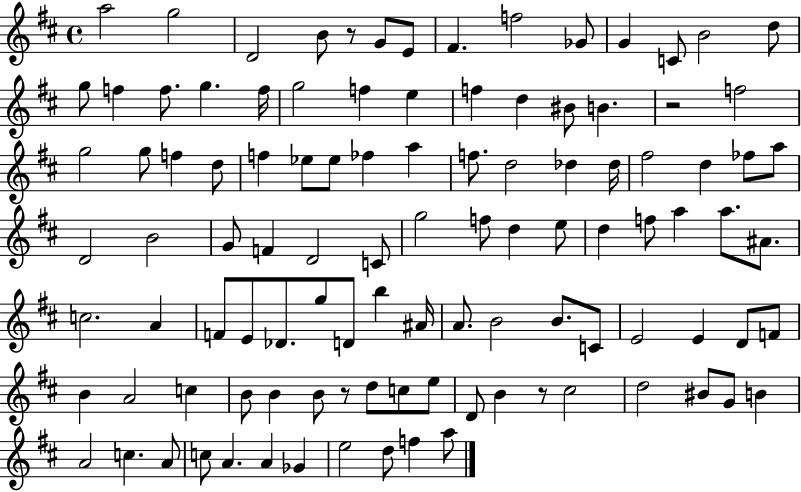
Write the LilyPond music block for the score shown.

{
  \clef treble
  \time 4/4
  \defaultTimeSignature
  \key d \major
  a''2 g''2 | d'2 b'8 r8 g'8 e'8 | fis'4. f''2 ges'8 | g'4 c'8 b'2 d''8 | \break g''8 f''4 f''8. g''4. f''16 | g''2 f''4 e''4 | f''4 d''4 bis'8 b'4. | r2 f''2 | \break g''2 g''8 f''4 d''8 | f''4 ees''8 ees''8 fes''4 a''4 | f''8. d''2 des''4 des''16 | fis''2 d''4 fes''8 a''8 | \break d'2 b'2 | g'8 f'4 d'2 c'8 | g''2 f''8 d''4 e''8 | d''4 f''8 a''4 a''8. ais'8. | \break c''2. a'4 | f'8 e'8 des'8. g''8 d'8 b''4 ais'16 | a'8. b'2 b'8. c'8 | e'2 e'4 d'8 f'8 | \break b'4 a'2 c''4 | b'8 b'4 b'8 r8 d''8 c''8 e''8 | d'8 b'4 r8 cis''2 | d''2 bis'8 g'8 b'4 | \break a'2 c''4. a'8 | c''8 a'4. a'4 ges'4 | e''2 d''8 f''4 a''8 | \bar "|."
}